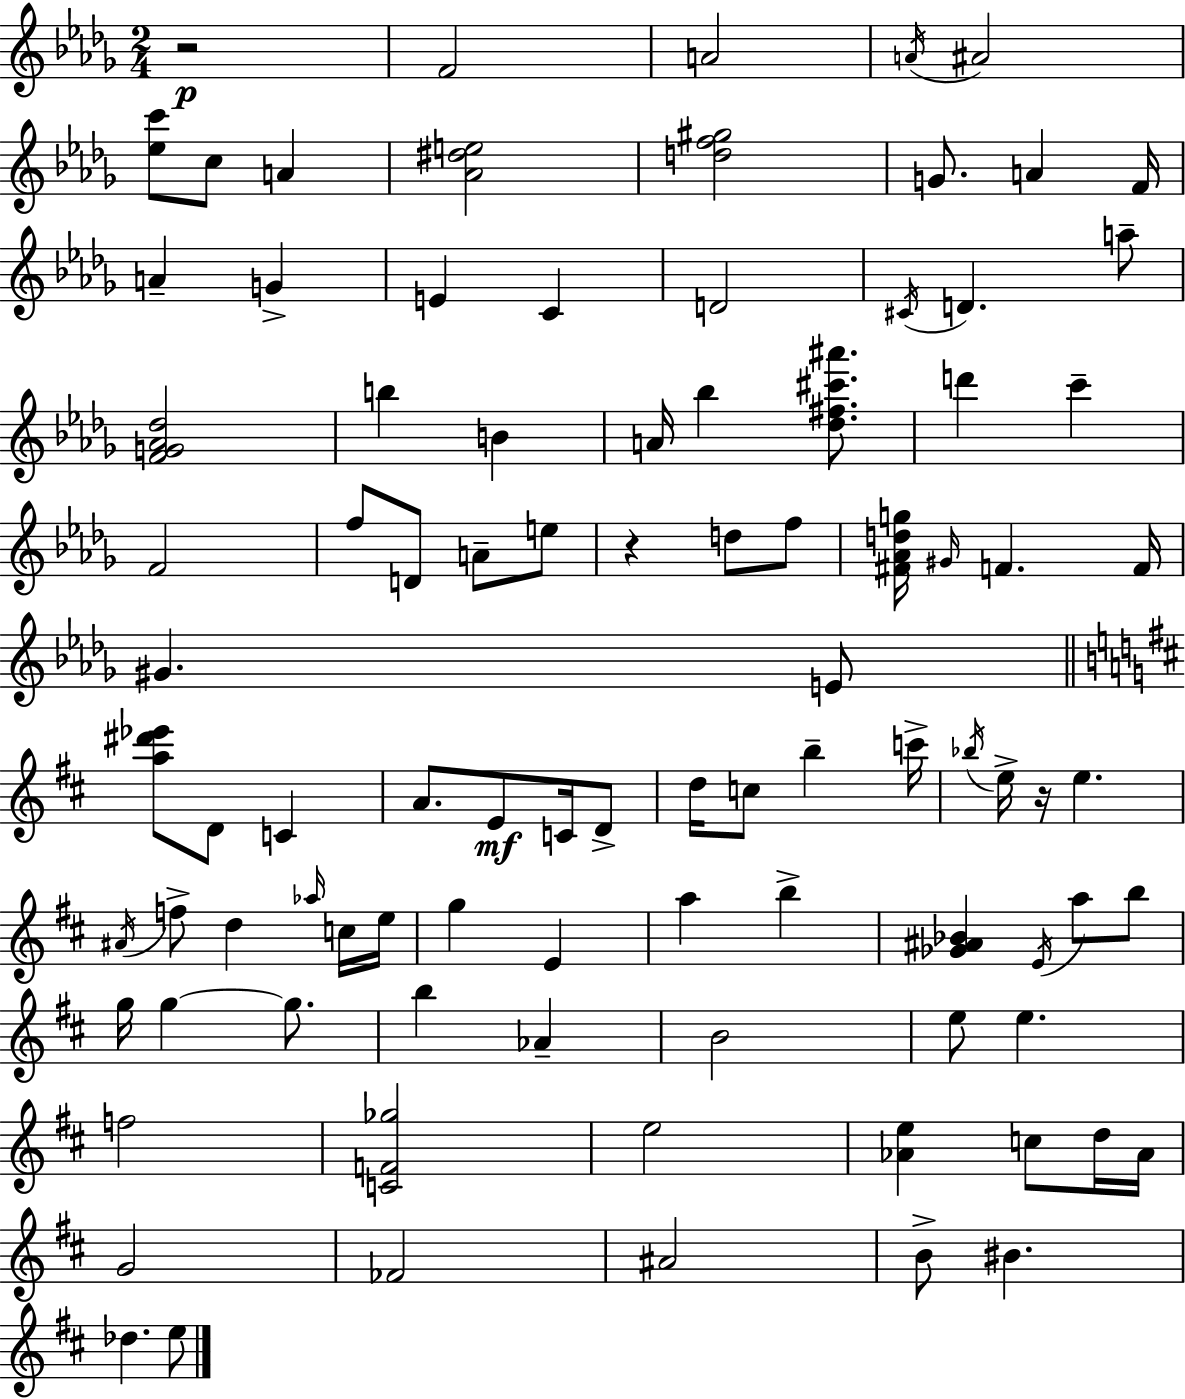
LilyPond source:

{
  \clef treble
  \numericTimeSignature
  \time 2/4
  \key bes \minor
  r2\p | f'2 | a'2 | \acciaccatura { a'16 } ais'2 | \break <ees'' c'''>8 c''8 a'4 | <aes' dis'' e''>2 | <d'' f'' gis''>2 | g'8. a'4 f'16 | \break a'4-- g'4-> | e'4 c'4 | d'2 | \acciaccatura { cis'16 } d'4. a''8-- | \break <f' g' aes' des''>2 | b''4 b'4 | a'16 bes''4 <des'' fis'' cis''' ais'''>8. | d'''4 c'''4-- | \break f'2 | f''8 d'8 a'8-- e''8 | r4 d''8 f''8 | <fis' aes' d'' g''>16 \grace { gis'16 } f'4. f'16 | \break gis'4. e'8 | \bar "||" \break \key d \major <a'' dis''' ees'''>8 d'8 c'4 | a'8. e'8\mf c'16 d'8-> | d''16 c''8 b''4-- c'''16-> | \acciaccatura { bes''16 } e''16-> r16 e''4. | \break \acciaccatura { ais'16 } f''8-> d''4 \grace { aes''16 } c''16 e''16 | g''4 e'4 | a''4 b''4-> | <ges' ais' bes'>4 \acciaccatura { e'16 } a''8 b''8 | \break g''16 g''4~ g''8. | b''4 aes'4-- | b'2 | e''8 e''4. | \break f''2 | <c' f' ges''>2 | e''2 | <aes' e''>4 c''8 d''16 aes'16 | \break g'2 | fes'2 | ais'2 | b'8-> bis'4. | \break des''4. e''8 | \bar "|."
}